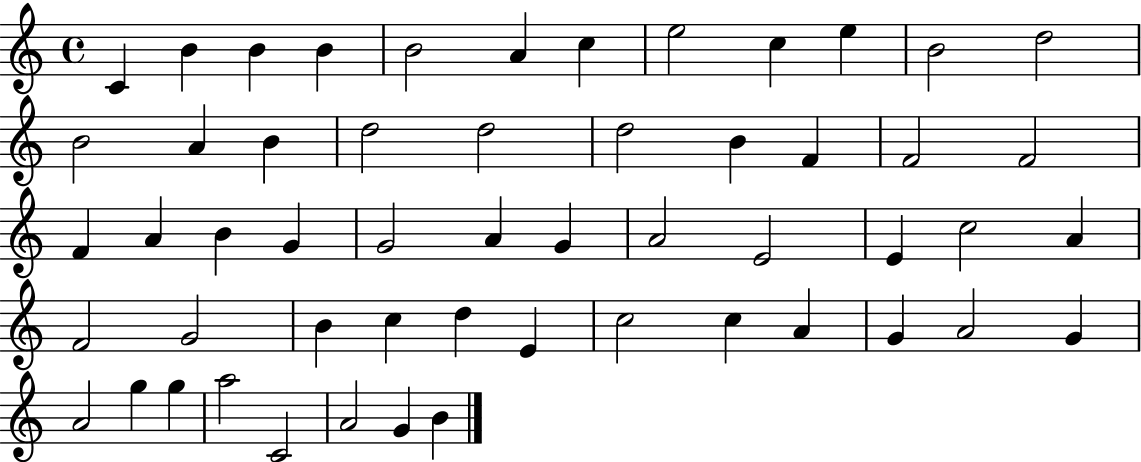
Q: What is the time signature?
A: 4/4